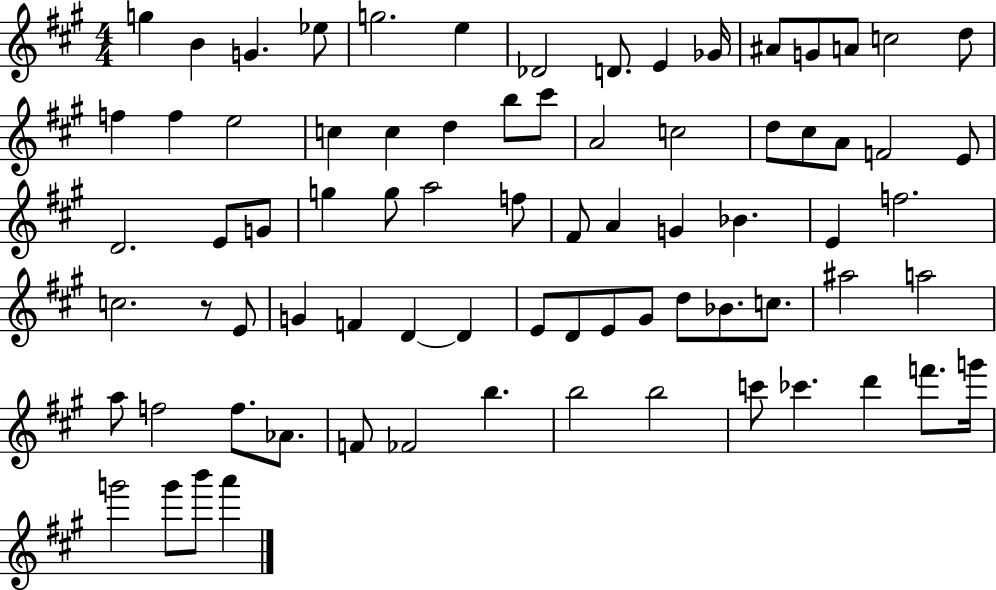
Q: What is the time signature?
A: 4/4